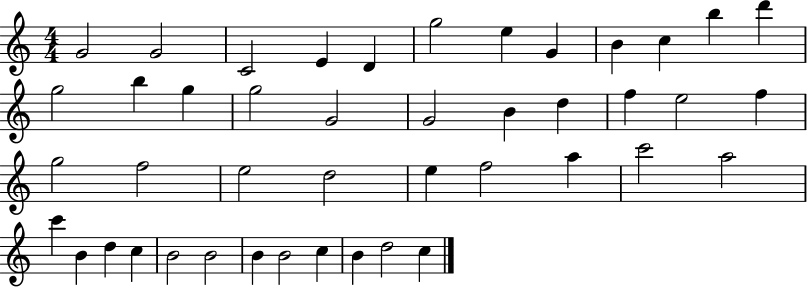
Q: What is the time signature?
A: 4/4